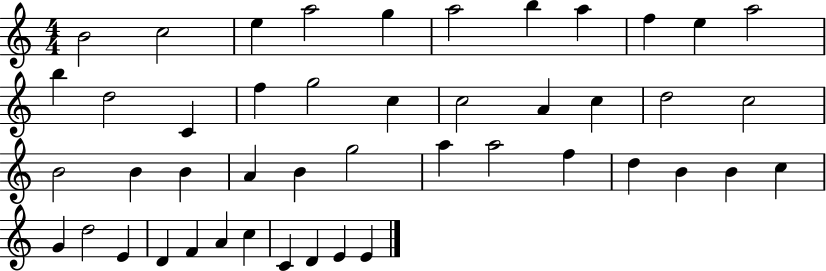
B4/h C5/h E5/q A5/h G5/q A5/h B5/q A5/q F5/q E5/q A5/h B5/q D5/h C4/q F5/q G5/h C5/q C5/h A4/q C5/q D5/h C5/h B4/h B4/q B4/q A4/q B4/q G5/h A5/q A5/h F5/q D5/q B4/q B4/q C5/q G4/q D5/h E4/q D4/q F4/q A4/q C5/q C4/q D4/q E4/q E4/q